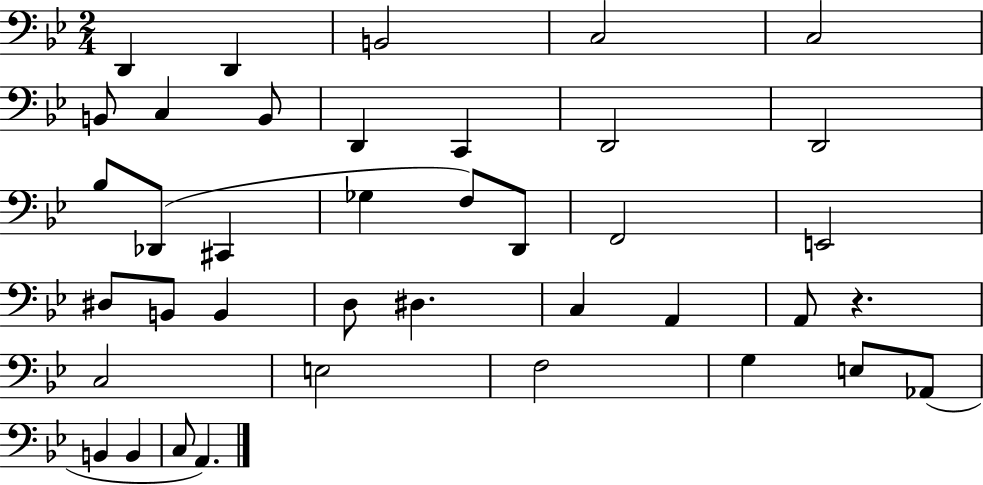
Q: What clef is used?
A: bass